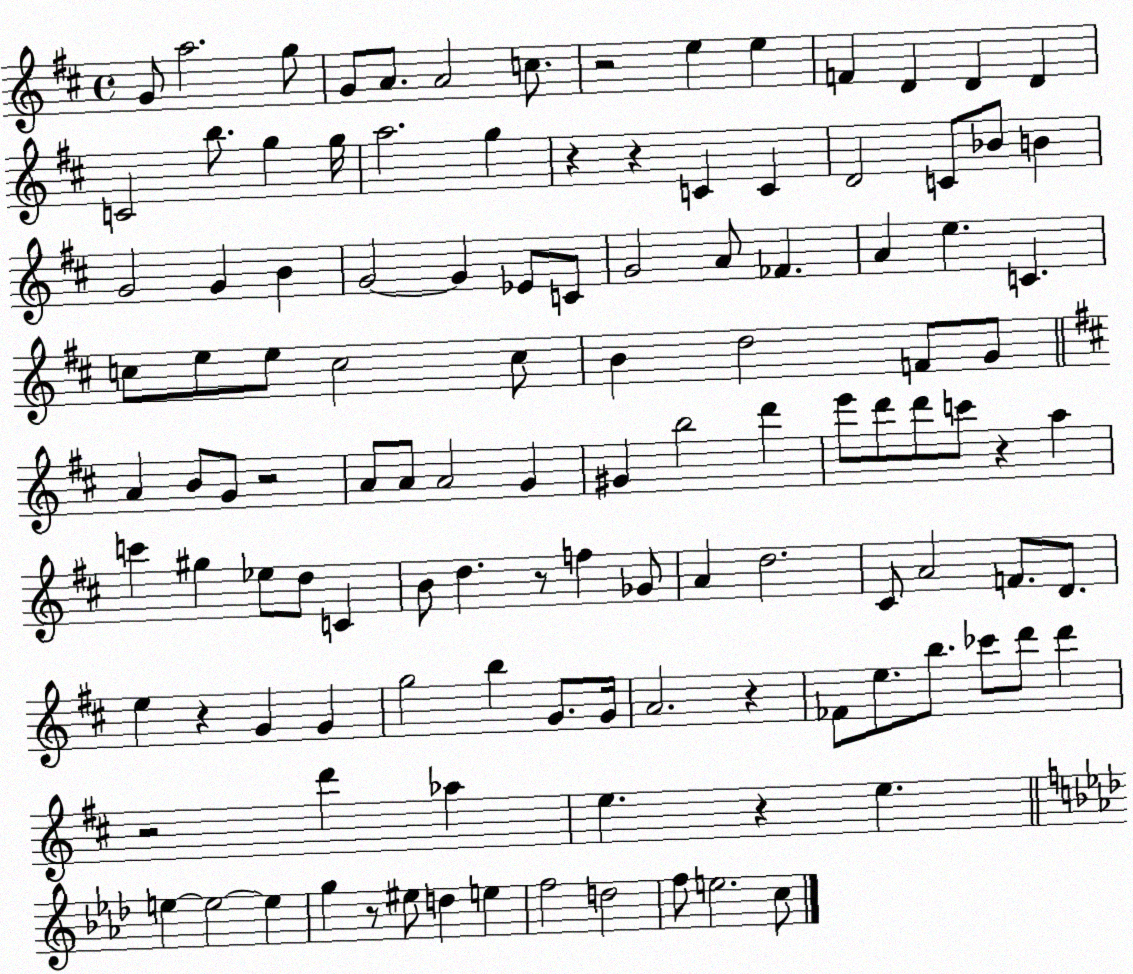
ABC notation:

X:1
T:
M:C
L:1/8
K:D
G a6 g | G A3/2 A4 =c3/2 | z4 e2 e2 | =F2 D2 D2 D2 |
=C4 b3/2 g2 g/2 | a6 g2 | z2 z2 =C2 =C2 | D4 =C _B =B2 |
G4 G2 B2 | G4- G2 _E =C | G4 A _F3 | A2 e3 =C3 |
=c e e =c4 =c | B2 d4 =F G ||
K:D
A2 B G z4 | A A A4 G2 | ^G2 b4 d'2 | e' d' d' =c' z2 a2 |
=c'2 ^g2 _e d =C2 | B d3 z =f2 _G | A2 d6 | C A4 =F3/2 D3/2 |
e2 z2 G2 G2 | g4 b2 G3/2 G/2 | A6 z2 | _F e3/2 b3/2 _c' d' d'2 |
z4 d'2 _a2 | e3 z2 e3 ||
K:Ab
=e2- =e4- =e2 | g2 z ^e =d2 =e2 | f4 =d4 | f =e6 c |]